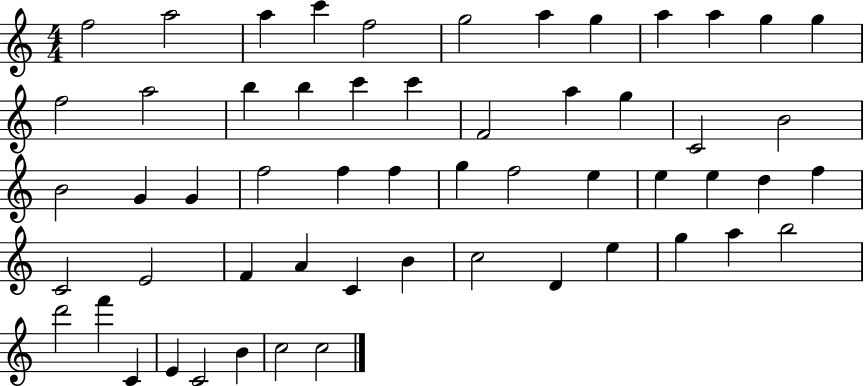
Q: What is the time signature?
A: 4/4